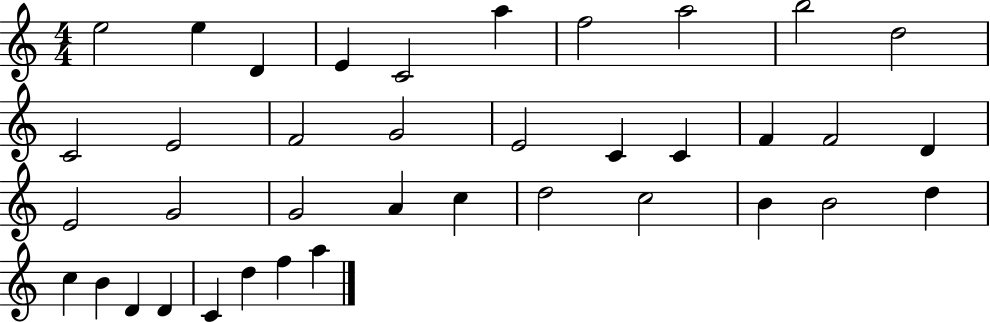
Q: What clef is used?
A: treble